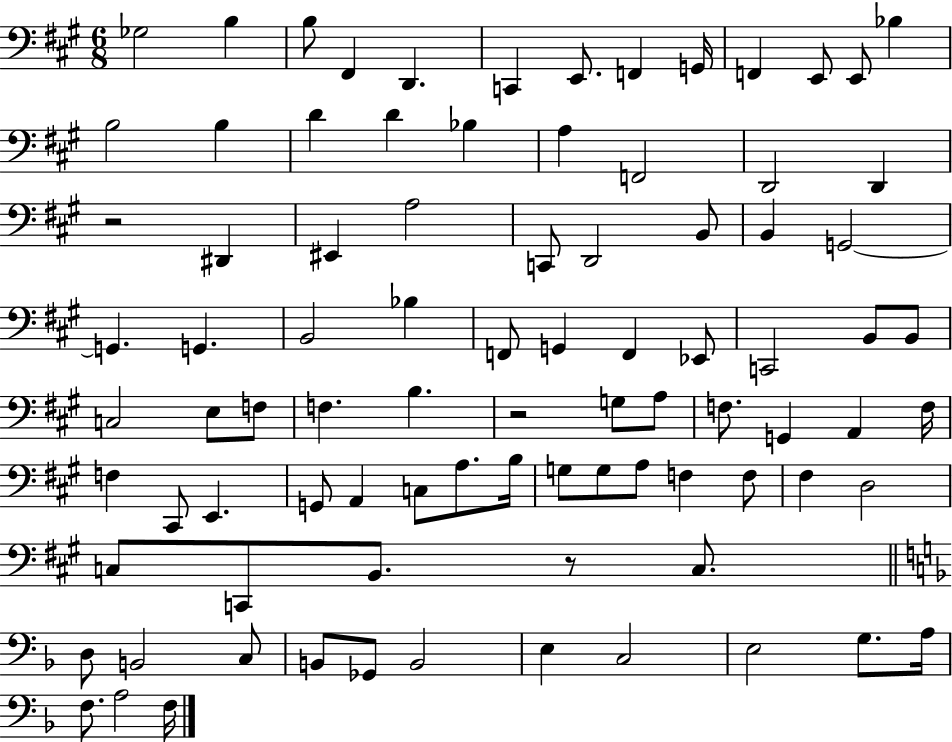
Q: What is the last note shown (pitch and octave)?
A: F3